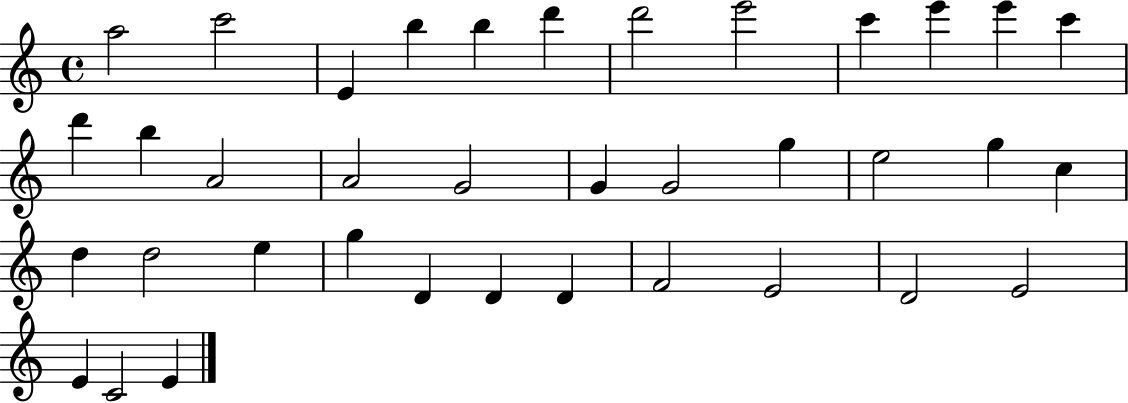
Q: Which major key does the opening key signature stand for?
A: C major